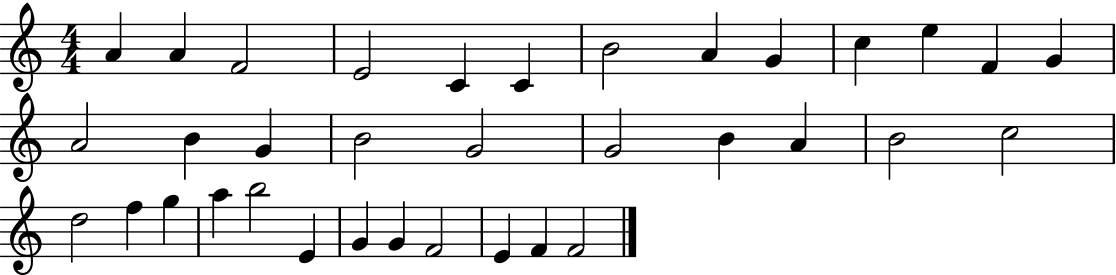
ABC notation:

X:1
T:
M:4/4
L:1/8
K:C
A2 A2 F4 | E4 C2 C2 | B4 A2 G2 | c2 e2 F2 G2 |
A4 B2 G2 | B4 G4 | G4 B2 A2 | B4 c4 |
d4 f2 g2 | a2 b4 E2 | G2 G2 F4 | E2 F2 F4 |]